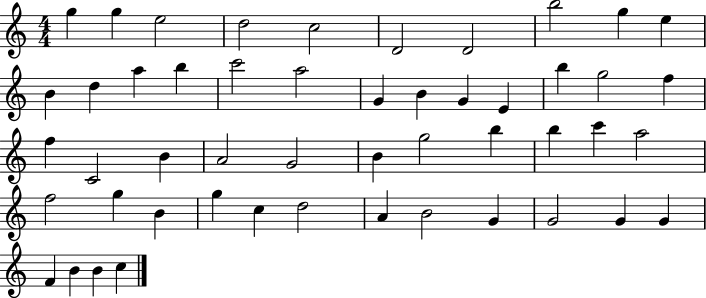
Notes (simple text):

G5/q G5/q E5/h D5/h C5/h D4/h D4/h B5/h G5/q E5/q B4/q D5/q A5/q B5/q C6/h A5/h G4/q B4/q G4/q E4/q B5/q G5/h F5/q F5/q C4/h B4/q A4/h G4/h B4/q G5/h B5/q B5/q C6/q A5/h F5/h G5/q B4/q G5/q C5/q D5/h A4/q B4/h G4/q G4/h G4/q G4/q F4/q B4/q B4/q C5/q